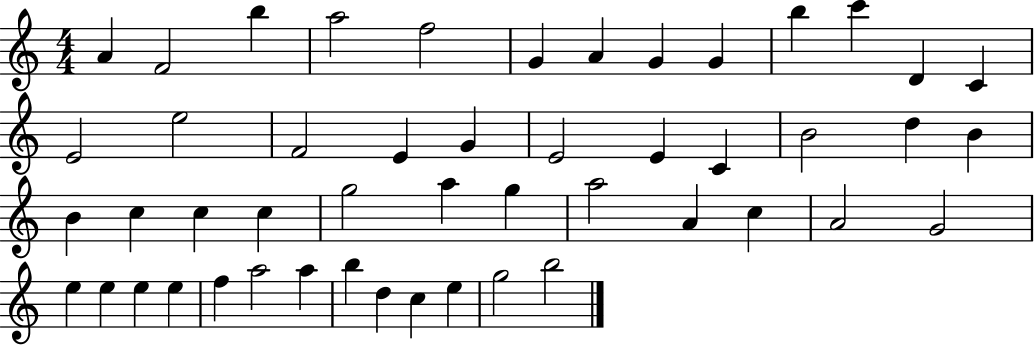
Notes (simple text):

A4/q F4/h B5/q A5/h F5/h G4/q A4/q G4/q G4/q B5/q C6/q D4/q C4/q E4/h E5/h F4/h E4/q G4/q E4/h E4/q C4/q B4/h D5/q B4/q B4/q C5/q C5/q C5/q G5/h A5/q G5/q A5/h A4/q C5/q A4/h G4/h E5/q E5/q E5/q E5/q F5/q A5/h A5/q B5/q D5/q C5/q E5/q G5/h B5/h